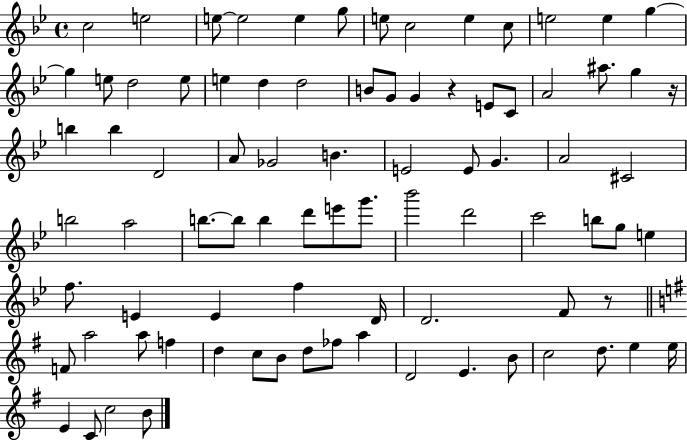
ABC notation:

X:1
T:
M:C
L:1/8
K:Bb
c4 =e4 | =e- =e4 =e2 g | =e c4 =e2 c | =e4 =e2 g2- |
g2 =e d4 =e | =e2 d2 d4 | =B G G2 z2 =E C | A4 ^a3/2 g2 z/2 |
=b2 =b2 D4 | A _G4 =B3 | =E4 =E G3 | A4 ^C4 |
=b4 a4 | =b3/2- =b =b2 d' =e' g'3/2 | b'4 d'4 | c'4 =b g =e2 |
f3/2 =E2 =E2 f2 D/2 | D6 F z ||
K:G
=F a4 a =f2 | d2 c B d _f a2 | D4 E3 B | c4 d3/2 e2 e/2 |
E2 C c4 B |]